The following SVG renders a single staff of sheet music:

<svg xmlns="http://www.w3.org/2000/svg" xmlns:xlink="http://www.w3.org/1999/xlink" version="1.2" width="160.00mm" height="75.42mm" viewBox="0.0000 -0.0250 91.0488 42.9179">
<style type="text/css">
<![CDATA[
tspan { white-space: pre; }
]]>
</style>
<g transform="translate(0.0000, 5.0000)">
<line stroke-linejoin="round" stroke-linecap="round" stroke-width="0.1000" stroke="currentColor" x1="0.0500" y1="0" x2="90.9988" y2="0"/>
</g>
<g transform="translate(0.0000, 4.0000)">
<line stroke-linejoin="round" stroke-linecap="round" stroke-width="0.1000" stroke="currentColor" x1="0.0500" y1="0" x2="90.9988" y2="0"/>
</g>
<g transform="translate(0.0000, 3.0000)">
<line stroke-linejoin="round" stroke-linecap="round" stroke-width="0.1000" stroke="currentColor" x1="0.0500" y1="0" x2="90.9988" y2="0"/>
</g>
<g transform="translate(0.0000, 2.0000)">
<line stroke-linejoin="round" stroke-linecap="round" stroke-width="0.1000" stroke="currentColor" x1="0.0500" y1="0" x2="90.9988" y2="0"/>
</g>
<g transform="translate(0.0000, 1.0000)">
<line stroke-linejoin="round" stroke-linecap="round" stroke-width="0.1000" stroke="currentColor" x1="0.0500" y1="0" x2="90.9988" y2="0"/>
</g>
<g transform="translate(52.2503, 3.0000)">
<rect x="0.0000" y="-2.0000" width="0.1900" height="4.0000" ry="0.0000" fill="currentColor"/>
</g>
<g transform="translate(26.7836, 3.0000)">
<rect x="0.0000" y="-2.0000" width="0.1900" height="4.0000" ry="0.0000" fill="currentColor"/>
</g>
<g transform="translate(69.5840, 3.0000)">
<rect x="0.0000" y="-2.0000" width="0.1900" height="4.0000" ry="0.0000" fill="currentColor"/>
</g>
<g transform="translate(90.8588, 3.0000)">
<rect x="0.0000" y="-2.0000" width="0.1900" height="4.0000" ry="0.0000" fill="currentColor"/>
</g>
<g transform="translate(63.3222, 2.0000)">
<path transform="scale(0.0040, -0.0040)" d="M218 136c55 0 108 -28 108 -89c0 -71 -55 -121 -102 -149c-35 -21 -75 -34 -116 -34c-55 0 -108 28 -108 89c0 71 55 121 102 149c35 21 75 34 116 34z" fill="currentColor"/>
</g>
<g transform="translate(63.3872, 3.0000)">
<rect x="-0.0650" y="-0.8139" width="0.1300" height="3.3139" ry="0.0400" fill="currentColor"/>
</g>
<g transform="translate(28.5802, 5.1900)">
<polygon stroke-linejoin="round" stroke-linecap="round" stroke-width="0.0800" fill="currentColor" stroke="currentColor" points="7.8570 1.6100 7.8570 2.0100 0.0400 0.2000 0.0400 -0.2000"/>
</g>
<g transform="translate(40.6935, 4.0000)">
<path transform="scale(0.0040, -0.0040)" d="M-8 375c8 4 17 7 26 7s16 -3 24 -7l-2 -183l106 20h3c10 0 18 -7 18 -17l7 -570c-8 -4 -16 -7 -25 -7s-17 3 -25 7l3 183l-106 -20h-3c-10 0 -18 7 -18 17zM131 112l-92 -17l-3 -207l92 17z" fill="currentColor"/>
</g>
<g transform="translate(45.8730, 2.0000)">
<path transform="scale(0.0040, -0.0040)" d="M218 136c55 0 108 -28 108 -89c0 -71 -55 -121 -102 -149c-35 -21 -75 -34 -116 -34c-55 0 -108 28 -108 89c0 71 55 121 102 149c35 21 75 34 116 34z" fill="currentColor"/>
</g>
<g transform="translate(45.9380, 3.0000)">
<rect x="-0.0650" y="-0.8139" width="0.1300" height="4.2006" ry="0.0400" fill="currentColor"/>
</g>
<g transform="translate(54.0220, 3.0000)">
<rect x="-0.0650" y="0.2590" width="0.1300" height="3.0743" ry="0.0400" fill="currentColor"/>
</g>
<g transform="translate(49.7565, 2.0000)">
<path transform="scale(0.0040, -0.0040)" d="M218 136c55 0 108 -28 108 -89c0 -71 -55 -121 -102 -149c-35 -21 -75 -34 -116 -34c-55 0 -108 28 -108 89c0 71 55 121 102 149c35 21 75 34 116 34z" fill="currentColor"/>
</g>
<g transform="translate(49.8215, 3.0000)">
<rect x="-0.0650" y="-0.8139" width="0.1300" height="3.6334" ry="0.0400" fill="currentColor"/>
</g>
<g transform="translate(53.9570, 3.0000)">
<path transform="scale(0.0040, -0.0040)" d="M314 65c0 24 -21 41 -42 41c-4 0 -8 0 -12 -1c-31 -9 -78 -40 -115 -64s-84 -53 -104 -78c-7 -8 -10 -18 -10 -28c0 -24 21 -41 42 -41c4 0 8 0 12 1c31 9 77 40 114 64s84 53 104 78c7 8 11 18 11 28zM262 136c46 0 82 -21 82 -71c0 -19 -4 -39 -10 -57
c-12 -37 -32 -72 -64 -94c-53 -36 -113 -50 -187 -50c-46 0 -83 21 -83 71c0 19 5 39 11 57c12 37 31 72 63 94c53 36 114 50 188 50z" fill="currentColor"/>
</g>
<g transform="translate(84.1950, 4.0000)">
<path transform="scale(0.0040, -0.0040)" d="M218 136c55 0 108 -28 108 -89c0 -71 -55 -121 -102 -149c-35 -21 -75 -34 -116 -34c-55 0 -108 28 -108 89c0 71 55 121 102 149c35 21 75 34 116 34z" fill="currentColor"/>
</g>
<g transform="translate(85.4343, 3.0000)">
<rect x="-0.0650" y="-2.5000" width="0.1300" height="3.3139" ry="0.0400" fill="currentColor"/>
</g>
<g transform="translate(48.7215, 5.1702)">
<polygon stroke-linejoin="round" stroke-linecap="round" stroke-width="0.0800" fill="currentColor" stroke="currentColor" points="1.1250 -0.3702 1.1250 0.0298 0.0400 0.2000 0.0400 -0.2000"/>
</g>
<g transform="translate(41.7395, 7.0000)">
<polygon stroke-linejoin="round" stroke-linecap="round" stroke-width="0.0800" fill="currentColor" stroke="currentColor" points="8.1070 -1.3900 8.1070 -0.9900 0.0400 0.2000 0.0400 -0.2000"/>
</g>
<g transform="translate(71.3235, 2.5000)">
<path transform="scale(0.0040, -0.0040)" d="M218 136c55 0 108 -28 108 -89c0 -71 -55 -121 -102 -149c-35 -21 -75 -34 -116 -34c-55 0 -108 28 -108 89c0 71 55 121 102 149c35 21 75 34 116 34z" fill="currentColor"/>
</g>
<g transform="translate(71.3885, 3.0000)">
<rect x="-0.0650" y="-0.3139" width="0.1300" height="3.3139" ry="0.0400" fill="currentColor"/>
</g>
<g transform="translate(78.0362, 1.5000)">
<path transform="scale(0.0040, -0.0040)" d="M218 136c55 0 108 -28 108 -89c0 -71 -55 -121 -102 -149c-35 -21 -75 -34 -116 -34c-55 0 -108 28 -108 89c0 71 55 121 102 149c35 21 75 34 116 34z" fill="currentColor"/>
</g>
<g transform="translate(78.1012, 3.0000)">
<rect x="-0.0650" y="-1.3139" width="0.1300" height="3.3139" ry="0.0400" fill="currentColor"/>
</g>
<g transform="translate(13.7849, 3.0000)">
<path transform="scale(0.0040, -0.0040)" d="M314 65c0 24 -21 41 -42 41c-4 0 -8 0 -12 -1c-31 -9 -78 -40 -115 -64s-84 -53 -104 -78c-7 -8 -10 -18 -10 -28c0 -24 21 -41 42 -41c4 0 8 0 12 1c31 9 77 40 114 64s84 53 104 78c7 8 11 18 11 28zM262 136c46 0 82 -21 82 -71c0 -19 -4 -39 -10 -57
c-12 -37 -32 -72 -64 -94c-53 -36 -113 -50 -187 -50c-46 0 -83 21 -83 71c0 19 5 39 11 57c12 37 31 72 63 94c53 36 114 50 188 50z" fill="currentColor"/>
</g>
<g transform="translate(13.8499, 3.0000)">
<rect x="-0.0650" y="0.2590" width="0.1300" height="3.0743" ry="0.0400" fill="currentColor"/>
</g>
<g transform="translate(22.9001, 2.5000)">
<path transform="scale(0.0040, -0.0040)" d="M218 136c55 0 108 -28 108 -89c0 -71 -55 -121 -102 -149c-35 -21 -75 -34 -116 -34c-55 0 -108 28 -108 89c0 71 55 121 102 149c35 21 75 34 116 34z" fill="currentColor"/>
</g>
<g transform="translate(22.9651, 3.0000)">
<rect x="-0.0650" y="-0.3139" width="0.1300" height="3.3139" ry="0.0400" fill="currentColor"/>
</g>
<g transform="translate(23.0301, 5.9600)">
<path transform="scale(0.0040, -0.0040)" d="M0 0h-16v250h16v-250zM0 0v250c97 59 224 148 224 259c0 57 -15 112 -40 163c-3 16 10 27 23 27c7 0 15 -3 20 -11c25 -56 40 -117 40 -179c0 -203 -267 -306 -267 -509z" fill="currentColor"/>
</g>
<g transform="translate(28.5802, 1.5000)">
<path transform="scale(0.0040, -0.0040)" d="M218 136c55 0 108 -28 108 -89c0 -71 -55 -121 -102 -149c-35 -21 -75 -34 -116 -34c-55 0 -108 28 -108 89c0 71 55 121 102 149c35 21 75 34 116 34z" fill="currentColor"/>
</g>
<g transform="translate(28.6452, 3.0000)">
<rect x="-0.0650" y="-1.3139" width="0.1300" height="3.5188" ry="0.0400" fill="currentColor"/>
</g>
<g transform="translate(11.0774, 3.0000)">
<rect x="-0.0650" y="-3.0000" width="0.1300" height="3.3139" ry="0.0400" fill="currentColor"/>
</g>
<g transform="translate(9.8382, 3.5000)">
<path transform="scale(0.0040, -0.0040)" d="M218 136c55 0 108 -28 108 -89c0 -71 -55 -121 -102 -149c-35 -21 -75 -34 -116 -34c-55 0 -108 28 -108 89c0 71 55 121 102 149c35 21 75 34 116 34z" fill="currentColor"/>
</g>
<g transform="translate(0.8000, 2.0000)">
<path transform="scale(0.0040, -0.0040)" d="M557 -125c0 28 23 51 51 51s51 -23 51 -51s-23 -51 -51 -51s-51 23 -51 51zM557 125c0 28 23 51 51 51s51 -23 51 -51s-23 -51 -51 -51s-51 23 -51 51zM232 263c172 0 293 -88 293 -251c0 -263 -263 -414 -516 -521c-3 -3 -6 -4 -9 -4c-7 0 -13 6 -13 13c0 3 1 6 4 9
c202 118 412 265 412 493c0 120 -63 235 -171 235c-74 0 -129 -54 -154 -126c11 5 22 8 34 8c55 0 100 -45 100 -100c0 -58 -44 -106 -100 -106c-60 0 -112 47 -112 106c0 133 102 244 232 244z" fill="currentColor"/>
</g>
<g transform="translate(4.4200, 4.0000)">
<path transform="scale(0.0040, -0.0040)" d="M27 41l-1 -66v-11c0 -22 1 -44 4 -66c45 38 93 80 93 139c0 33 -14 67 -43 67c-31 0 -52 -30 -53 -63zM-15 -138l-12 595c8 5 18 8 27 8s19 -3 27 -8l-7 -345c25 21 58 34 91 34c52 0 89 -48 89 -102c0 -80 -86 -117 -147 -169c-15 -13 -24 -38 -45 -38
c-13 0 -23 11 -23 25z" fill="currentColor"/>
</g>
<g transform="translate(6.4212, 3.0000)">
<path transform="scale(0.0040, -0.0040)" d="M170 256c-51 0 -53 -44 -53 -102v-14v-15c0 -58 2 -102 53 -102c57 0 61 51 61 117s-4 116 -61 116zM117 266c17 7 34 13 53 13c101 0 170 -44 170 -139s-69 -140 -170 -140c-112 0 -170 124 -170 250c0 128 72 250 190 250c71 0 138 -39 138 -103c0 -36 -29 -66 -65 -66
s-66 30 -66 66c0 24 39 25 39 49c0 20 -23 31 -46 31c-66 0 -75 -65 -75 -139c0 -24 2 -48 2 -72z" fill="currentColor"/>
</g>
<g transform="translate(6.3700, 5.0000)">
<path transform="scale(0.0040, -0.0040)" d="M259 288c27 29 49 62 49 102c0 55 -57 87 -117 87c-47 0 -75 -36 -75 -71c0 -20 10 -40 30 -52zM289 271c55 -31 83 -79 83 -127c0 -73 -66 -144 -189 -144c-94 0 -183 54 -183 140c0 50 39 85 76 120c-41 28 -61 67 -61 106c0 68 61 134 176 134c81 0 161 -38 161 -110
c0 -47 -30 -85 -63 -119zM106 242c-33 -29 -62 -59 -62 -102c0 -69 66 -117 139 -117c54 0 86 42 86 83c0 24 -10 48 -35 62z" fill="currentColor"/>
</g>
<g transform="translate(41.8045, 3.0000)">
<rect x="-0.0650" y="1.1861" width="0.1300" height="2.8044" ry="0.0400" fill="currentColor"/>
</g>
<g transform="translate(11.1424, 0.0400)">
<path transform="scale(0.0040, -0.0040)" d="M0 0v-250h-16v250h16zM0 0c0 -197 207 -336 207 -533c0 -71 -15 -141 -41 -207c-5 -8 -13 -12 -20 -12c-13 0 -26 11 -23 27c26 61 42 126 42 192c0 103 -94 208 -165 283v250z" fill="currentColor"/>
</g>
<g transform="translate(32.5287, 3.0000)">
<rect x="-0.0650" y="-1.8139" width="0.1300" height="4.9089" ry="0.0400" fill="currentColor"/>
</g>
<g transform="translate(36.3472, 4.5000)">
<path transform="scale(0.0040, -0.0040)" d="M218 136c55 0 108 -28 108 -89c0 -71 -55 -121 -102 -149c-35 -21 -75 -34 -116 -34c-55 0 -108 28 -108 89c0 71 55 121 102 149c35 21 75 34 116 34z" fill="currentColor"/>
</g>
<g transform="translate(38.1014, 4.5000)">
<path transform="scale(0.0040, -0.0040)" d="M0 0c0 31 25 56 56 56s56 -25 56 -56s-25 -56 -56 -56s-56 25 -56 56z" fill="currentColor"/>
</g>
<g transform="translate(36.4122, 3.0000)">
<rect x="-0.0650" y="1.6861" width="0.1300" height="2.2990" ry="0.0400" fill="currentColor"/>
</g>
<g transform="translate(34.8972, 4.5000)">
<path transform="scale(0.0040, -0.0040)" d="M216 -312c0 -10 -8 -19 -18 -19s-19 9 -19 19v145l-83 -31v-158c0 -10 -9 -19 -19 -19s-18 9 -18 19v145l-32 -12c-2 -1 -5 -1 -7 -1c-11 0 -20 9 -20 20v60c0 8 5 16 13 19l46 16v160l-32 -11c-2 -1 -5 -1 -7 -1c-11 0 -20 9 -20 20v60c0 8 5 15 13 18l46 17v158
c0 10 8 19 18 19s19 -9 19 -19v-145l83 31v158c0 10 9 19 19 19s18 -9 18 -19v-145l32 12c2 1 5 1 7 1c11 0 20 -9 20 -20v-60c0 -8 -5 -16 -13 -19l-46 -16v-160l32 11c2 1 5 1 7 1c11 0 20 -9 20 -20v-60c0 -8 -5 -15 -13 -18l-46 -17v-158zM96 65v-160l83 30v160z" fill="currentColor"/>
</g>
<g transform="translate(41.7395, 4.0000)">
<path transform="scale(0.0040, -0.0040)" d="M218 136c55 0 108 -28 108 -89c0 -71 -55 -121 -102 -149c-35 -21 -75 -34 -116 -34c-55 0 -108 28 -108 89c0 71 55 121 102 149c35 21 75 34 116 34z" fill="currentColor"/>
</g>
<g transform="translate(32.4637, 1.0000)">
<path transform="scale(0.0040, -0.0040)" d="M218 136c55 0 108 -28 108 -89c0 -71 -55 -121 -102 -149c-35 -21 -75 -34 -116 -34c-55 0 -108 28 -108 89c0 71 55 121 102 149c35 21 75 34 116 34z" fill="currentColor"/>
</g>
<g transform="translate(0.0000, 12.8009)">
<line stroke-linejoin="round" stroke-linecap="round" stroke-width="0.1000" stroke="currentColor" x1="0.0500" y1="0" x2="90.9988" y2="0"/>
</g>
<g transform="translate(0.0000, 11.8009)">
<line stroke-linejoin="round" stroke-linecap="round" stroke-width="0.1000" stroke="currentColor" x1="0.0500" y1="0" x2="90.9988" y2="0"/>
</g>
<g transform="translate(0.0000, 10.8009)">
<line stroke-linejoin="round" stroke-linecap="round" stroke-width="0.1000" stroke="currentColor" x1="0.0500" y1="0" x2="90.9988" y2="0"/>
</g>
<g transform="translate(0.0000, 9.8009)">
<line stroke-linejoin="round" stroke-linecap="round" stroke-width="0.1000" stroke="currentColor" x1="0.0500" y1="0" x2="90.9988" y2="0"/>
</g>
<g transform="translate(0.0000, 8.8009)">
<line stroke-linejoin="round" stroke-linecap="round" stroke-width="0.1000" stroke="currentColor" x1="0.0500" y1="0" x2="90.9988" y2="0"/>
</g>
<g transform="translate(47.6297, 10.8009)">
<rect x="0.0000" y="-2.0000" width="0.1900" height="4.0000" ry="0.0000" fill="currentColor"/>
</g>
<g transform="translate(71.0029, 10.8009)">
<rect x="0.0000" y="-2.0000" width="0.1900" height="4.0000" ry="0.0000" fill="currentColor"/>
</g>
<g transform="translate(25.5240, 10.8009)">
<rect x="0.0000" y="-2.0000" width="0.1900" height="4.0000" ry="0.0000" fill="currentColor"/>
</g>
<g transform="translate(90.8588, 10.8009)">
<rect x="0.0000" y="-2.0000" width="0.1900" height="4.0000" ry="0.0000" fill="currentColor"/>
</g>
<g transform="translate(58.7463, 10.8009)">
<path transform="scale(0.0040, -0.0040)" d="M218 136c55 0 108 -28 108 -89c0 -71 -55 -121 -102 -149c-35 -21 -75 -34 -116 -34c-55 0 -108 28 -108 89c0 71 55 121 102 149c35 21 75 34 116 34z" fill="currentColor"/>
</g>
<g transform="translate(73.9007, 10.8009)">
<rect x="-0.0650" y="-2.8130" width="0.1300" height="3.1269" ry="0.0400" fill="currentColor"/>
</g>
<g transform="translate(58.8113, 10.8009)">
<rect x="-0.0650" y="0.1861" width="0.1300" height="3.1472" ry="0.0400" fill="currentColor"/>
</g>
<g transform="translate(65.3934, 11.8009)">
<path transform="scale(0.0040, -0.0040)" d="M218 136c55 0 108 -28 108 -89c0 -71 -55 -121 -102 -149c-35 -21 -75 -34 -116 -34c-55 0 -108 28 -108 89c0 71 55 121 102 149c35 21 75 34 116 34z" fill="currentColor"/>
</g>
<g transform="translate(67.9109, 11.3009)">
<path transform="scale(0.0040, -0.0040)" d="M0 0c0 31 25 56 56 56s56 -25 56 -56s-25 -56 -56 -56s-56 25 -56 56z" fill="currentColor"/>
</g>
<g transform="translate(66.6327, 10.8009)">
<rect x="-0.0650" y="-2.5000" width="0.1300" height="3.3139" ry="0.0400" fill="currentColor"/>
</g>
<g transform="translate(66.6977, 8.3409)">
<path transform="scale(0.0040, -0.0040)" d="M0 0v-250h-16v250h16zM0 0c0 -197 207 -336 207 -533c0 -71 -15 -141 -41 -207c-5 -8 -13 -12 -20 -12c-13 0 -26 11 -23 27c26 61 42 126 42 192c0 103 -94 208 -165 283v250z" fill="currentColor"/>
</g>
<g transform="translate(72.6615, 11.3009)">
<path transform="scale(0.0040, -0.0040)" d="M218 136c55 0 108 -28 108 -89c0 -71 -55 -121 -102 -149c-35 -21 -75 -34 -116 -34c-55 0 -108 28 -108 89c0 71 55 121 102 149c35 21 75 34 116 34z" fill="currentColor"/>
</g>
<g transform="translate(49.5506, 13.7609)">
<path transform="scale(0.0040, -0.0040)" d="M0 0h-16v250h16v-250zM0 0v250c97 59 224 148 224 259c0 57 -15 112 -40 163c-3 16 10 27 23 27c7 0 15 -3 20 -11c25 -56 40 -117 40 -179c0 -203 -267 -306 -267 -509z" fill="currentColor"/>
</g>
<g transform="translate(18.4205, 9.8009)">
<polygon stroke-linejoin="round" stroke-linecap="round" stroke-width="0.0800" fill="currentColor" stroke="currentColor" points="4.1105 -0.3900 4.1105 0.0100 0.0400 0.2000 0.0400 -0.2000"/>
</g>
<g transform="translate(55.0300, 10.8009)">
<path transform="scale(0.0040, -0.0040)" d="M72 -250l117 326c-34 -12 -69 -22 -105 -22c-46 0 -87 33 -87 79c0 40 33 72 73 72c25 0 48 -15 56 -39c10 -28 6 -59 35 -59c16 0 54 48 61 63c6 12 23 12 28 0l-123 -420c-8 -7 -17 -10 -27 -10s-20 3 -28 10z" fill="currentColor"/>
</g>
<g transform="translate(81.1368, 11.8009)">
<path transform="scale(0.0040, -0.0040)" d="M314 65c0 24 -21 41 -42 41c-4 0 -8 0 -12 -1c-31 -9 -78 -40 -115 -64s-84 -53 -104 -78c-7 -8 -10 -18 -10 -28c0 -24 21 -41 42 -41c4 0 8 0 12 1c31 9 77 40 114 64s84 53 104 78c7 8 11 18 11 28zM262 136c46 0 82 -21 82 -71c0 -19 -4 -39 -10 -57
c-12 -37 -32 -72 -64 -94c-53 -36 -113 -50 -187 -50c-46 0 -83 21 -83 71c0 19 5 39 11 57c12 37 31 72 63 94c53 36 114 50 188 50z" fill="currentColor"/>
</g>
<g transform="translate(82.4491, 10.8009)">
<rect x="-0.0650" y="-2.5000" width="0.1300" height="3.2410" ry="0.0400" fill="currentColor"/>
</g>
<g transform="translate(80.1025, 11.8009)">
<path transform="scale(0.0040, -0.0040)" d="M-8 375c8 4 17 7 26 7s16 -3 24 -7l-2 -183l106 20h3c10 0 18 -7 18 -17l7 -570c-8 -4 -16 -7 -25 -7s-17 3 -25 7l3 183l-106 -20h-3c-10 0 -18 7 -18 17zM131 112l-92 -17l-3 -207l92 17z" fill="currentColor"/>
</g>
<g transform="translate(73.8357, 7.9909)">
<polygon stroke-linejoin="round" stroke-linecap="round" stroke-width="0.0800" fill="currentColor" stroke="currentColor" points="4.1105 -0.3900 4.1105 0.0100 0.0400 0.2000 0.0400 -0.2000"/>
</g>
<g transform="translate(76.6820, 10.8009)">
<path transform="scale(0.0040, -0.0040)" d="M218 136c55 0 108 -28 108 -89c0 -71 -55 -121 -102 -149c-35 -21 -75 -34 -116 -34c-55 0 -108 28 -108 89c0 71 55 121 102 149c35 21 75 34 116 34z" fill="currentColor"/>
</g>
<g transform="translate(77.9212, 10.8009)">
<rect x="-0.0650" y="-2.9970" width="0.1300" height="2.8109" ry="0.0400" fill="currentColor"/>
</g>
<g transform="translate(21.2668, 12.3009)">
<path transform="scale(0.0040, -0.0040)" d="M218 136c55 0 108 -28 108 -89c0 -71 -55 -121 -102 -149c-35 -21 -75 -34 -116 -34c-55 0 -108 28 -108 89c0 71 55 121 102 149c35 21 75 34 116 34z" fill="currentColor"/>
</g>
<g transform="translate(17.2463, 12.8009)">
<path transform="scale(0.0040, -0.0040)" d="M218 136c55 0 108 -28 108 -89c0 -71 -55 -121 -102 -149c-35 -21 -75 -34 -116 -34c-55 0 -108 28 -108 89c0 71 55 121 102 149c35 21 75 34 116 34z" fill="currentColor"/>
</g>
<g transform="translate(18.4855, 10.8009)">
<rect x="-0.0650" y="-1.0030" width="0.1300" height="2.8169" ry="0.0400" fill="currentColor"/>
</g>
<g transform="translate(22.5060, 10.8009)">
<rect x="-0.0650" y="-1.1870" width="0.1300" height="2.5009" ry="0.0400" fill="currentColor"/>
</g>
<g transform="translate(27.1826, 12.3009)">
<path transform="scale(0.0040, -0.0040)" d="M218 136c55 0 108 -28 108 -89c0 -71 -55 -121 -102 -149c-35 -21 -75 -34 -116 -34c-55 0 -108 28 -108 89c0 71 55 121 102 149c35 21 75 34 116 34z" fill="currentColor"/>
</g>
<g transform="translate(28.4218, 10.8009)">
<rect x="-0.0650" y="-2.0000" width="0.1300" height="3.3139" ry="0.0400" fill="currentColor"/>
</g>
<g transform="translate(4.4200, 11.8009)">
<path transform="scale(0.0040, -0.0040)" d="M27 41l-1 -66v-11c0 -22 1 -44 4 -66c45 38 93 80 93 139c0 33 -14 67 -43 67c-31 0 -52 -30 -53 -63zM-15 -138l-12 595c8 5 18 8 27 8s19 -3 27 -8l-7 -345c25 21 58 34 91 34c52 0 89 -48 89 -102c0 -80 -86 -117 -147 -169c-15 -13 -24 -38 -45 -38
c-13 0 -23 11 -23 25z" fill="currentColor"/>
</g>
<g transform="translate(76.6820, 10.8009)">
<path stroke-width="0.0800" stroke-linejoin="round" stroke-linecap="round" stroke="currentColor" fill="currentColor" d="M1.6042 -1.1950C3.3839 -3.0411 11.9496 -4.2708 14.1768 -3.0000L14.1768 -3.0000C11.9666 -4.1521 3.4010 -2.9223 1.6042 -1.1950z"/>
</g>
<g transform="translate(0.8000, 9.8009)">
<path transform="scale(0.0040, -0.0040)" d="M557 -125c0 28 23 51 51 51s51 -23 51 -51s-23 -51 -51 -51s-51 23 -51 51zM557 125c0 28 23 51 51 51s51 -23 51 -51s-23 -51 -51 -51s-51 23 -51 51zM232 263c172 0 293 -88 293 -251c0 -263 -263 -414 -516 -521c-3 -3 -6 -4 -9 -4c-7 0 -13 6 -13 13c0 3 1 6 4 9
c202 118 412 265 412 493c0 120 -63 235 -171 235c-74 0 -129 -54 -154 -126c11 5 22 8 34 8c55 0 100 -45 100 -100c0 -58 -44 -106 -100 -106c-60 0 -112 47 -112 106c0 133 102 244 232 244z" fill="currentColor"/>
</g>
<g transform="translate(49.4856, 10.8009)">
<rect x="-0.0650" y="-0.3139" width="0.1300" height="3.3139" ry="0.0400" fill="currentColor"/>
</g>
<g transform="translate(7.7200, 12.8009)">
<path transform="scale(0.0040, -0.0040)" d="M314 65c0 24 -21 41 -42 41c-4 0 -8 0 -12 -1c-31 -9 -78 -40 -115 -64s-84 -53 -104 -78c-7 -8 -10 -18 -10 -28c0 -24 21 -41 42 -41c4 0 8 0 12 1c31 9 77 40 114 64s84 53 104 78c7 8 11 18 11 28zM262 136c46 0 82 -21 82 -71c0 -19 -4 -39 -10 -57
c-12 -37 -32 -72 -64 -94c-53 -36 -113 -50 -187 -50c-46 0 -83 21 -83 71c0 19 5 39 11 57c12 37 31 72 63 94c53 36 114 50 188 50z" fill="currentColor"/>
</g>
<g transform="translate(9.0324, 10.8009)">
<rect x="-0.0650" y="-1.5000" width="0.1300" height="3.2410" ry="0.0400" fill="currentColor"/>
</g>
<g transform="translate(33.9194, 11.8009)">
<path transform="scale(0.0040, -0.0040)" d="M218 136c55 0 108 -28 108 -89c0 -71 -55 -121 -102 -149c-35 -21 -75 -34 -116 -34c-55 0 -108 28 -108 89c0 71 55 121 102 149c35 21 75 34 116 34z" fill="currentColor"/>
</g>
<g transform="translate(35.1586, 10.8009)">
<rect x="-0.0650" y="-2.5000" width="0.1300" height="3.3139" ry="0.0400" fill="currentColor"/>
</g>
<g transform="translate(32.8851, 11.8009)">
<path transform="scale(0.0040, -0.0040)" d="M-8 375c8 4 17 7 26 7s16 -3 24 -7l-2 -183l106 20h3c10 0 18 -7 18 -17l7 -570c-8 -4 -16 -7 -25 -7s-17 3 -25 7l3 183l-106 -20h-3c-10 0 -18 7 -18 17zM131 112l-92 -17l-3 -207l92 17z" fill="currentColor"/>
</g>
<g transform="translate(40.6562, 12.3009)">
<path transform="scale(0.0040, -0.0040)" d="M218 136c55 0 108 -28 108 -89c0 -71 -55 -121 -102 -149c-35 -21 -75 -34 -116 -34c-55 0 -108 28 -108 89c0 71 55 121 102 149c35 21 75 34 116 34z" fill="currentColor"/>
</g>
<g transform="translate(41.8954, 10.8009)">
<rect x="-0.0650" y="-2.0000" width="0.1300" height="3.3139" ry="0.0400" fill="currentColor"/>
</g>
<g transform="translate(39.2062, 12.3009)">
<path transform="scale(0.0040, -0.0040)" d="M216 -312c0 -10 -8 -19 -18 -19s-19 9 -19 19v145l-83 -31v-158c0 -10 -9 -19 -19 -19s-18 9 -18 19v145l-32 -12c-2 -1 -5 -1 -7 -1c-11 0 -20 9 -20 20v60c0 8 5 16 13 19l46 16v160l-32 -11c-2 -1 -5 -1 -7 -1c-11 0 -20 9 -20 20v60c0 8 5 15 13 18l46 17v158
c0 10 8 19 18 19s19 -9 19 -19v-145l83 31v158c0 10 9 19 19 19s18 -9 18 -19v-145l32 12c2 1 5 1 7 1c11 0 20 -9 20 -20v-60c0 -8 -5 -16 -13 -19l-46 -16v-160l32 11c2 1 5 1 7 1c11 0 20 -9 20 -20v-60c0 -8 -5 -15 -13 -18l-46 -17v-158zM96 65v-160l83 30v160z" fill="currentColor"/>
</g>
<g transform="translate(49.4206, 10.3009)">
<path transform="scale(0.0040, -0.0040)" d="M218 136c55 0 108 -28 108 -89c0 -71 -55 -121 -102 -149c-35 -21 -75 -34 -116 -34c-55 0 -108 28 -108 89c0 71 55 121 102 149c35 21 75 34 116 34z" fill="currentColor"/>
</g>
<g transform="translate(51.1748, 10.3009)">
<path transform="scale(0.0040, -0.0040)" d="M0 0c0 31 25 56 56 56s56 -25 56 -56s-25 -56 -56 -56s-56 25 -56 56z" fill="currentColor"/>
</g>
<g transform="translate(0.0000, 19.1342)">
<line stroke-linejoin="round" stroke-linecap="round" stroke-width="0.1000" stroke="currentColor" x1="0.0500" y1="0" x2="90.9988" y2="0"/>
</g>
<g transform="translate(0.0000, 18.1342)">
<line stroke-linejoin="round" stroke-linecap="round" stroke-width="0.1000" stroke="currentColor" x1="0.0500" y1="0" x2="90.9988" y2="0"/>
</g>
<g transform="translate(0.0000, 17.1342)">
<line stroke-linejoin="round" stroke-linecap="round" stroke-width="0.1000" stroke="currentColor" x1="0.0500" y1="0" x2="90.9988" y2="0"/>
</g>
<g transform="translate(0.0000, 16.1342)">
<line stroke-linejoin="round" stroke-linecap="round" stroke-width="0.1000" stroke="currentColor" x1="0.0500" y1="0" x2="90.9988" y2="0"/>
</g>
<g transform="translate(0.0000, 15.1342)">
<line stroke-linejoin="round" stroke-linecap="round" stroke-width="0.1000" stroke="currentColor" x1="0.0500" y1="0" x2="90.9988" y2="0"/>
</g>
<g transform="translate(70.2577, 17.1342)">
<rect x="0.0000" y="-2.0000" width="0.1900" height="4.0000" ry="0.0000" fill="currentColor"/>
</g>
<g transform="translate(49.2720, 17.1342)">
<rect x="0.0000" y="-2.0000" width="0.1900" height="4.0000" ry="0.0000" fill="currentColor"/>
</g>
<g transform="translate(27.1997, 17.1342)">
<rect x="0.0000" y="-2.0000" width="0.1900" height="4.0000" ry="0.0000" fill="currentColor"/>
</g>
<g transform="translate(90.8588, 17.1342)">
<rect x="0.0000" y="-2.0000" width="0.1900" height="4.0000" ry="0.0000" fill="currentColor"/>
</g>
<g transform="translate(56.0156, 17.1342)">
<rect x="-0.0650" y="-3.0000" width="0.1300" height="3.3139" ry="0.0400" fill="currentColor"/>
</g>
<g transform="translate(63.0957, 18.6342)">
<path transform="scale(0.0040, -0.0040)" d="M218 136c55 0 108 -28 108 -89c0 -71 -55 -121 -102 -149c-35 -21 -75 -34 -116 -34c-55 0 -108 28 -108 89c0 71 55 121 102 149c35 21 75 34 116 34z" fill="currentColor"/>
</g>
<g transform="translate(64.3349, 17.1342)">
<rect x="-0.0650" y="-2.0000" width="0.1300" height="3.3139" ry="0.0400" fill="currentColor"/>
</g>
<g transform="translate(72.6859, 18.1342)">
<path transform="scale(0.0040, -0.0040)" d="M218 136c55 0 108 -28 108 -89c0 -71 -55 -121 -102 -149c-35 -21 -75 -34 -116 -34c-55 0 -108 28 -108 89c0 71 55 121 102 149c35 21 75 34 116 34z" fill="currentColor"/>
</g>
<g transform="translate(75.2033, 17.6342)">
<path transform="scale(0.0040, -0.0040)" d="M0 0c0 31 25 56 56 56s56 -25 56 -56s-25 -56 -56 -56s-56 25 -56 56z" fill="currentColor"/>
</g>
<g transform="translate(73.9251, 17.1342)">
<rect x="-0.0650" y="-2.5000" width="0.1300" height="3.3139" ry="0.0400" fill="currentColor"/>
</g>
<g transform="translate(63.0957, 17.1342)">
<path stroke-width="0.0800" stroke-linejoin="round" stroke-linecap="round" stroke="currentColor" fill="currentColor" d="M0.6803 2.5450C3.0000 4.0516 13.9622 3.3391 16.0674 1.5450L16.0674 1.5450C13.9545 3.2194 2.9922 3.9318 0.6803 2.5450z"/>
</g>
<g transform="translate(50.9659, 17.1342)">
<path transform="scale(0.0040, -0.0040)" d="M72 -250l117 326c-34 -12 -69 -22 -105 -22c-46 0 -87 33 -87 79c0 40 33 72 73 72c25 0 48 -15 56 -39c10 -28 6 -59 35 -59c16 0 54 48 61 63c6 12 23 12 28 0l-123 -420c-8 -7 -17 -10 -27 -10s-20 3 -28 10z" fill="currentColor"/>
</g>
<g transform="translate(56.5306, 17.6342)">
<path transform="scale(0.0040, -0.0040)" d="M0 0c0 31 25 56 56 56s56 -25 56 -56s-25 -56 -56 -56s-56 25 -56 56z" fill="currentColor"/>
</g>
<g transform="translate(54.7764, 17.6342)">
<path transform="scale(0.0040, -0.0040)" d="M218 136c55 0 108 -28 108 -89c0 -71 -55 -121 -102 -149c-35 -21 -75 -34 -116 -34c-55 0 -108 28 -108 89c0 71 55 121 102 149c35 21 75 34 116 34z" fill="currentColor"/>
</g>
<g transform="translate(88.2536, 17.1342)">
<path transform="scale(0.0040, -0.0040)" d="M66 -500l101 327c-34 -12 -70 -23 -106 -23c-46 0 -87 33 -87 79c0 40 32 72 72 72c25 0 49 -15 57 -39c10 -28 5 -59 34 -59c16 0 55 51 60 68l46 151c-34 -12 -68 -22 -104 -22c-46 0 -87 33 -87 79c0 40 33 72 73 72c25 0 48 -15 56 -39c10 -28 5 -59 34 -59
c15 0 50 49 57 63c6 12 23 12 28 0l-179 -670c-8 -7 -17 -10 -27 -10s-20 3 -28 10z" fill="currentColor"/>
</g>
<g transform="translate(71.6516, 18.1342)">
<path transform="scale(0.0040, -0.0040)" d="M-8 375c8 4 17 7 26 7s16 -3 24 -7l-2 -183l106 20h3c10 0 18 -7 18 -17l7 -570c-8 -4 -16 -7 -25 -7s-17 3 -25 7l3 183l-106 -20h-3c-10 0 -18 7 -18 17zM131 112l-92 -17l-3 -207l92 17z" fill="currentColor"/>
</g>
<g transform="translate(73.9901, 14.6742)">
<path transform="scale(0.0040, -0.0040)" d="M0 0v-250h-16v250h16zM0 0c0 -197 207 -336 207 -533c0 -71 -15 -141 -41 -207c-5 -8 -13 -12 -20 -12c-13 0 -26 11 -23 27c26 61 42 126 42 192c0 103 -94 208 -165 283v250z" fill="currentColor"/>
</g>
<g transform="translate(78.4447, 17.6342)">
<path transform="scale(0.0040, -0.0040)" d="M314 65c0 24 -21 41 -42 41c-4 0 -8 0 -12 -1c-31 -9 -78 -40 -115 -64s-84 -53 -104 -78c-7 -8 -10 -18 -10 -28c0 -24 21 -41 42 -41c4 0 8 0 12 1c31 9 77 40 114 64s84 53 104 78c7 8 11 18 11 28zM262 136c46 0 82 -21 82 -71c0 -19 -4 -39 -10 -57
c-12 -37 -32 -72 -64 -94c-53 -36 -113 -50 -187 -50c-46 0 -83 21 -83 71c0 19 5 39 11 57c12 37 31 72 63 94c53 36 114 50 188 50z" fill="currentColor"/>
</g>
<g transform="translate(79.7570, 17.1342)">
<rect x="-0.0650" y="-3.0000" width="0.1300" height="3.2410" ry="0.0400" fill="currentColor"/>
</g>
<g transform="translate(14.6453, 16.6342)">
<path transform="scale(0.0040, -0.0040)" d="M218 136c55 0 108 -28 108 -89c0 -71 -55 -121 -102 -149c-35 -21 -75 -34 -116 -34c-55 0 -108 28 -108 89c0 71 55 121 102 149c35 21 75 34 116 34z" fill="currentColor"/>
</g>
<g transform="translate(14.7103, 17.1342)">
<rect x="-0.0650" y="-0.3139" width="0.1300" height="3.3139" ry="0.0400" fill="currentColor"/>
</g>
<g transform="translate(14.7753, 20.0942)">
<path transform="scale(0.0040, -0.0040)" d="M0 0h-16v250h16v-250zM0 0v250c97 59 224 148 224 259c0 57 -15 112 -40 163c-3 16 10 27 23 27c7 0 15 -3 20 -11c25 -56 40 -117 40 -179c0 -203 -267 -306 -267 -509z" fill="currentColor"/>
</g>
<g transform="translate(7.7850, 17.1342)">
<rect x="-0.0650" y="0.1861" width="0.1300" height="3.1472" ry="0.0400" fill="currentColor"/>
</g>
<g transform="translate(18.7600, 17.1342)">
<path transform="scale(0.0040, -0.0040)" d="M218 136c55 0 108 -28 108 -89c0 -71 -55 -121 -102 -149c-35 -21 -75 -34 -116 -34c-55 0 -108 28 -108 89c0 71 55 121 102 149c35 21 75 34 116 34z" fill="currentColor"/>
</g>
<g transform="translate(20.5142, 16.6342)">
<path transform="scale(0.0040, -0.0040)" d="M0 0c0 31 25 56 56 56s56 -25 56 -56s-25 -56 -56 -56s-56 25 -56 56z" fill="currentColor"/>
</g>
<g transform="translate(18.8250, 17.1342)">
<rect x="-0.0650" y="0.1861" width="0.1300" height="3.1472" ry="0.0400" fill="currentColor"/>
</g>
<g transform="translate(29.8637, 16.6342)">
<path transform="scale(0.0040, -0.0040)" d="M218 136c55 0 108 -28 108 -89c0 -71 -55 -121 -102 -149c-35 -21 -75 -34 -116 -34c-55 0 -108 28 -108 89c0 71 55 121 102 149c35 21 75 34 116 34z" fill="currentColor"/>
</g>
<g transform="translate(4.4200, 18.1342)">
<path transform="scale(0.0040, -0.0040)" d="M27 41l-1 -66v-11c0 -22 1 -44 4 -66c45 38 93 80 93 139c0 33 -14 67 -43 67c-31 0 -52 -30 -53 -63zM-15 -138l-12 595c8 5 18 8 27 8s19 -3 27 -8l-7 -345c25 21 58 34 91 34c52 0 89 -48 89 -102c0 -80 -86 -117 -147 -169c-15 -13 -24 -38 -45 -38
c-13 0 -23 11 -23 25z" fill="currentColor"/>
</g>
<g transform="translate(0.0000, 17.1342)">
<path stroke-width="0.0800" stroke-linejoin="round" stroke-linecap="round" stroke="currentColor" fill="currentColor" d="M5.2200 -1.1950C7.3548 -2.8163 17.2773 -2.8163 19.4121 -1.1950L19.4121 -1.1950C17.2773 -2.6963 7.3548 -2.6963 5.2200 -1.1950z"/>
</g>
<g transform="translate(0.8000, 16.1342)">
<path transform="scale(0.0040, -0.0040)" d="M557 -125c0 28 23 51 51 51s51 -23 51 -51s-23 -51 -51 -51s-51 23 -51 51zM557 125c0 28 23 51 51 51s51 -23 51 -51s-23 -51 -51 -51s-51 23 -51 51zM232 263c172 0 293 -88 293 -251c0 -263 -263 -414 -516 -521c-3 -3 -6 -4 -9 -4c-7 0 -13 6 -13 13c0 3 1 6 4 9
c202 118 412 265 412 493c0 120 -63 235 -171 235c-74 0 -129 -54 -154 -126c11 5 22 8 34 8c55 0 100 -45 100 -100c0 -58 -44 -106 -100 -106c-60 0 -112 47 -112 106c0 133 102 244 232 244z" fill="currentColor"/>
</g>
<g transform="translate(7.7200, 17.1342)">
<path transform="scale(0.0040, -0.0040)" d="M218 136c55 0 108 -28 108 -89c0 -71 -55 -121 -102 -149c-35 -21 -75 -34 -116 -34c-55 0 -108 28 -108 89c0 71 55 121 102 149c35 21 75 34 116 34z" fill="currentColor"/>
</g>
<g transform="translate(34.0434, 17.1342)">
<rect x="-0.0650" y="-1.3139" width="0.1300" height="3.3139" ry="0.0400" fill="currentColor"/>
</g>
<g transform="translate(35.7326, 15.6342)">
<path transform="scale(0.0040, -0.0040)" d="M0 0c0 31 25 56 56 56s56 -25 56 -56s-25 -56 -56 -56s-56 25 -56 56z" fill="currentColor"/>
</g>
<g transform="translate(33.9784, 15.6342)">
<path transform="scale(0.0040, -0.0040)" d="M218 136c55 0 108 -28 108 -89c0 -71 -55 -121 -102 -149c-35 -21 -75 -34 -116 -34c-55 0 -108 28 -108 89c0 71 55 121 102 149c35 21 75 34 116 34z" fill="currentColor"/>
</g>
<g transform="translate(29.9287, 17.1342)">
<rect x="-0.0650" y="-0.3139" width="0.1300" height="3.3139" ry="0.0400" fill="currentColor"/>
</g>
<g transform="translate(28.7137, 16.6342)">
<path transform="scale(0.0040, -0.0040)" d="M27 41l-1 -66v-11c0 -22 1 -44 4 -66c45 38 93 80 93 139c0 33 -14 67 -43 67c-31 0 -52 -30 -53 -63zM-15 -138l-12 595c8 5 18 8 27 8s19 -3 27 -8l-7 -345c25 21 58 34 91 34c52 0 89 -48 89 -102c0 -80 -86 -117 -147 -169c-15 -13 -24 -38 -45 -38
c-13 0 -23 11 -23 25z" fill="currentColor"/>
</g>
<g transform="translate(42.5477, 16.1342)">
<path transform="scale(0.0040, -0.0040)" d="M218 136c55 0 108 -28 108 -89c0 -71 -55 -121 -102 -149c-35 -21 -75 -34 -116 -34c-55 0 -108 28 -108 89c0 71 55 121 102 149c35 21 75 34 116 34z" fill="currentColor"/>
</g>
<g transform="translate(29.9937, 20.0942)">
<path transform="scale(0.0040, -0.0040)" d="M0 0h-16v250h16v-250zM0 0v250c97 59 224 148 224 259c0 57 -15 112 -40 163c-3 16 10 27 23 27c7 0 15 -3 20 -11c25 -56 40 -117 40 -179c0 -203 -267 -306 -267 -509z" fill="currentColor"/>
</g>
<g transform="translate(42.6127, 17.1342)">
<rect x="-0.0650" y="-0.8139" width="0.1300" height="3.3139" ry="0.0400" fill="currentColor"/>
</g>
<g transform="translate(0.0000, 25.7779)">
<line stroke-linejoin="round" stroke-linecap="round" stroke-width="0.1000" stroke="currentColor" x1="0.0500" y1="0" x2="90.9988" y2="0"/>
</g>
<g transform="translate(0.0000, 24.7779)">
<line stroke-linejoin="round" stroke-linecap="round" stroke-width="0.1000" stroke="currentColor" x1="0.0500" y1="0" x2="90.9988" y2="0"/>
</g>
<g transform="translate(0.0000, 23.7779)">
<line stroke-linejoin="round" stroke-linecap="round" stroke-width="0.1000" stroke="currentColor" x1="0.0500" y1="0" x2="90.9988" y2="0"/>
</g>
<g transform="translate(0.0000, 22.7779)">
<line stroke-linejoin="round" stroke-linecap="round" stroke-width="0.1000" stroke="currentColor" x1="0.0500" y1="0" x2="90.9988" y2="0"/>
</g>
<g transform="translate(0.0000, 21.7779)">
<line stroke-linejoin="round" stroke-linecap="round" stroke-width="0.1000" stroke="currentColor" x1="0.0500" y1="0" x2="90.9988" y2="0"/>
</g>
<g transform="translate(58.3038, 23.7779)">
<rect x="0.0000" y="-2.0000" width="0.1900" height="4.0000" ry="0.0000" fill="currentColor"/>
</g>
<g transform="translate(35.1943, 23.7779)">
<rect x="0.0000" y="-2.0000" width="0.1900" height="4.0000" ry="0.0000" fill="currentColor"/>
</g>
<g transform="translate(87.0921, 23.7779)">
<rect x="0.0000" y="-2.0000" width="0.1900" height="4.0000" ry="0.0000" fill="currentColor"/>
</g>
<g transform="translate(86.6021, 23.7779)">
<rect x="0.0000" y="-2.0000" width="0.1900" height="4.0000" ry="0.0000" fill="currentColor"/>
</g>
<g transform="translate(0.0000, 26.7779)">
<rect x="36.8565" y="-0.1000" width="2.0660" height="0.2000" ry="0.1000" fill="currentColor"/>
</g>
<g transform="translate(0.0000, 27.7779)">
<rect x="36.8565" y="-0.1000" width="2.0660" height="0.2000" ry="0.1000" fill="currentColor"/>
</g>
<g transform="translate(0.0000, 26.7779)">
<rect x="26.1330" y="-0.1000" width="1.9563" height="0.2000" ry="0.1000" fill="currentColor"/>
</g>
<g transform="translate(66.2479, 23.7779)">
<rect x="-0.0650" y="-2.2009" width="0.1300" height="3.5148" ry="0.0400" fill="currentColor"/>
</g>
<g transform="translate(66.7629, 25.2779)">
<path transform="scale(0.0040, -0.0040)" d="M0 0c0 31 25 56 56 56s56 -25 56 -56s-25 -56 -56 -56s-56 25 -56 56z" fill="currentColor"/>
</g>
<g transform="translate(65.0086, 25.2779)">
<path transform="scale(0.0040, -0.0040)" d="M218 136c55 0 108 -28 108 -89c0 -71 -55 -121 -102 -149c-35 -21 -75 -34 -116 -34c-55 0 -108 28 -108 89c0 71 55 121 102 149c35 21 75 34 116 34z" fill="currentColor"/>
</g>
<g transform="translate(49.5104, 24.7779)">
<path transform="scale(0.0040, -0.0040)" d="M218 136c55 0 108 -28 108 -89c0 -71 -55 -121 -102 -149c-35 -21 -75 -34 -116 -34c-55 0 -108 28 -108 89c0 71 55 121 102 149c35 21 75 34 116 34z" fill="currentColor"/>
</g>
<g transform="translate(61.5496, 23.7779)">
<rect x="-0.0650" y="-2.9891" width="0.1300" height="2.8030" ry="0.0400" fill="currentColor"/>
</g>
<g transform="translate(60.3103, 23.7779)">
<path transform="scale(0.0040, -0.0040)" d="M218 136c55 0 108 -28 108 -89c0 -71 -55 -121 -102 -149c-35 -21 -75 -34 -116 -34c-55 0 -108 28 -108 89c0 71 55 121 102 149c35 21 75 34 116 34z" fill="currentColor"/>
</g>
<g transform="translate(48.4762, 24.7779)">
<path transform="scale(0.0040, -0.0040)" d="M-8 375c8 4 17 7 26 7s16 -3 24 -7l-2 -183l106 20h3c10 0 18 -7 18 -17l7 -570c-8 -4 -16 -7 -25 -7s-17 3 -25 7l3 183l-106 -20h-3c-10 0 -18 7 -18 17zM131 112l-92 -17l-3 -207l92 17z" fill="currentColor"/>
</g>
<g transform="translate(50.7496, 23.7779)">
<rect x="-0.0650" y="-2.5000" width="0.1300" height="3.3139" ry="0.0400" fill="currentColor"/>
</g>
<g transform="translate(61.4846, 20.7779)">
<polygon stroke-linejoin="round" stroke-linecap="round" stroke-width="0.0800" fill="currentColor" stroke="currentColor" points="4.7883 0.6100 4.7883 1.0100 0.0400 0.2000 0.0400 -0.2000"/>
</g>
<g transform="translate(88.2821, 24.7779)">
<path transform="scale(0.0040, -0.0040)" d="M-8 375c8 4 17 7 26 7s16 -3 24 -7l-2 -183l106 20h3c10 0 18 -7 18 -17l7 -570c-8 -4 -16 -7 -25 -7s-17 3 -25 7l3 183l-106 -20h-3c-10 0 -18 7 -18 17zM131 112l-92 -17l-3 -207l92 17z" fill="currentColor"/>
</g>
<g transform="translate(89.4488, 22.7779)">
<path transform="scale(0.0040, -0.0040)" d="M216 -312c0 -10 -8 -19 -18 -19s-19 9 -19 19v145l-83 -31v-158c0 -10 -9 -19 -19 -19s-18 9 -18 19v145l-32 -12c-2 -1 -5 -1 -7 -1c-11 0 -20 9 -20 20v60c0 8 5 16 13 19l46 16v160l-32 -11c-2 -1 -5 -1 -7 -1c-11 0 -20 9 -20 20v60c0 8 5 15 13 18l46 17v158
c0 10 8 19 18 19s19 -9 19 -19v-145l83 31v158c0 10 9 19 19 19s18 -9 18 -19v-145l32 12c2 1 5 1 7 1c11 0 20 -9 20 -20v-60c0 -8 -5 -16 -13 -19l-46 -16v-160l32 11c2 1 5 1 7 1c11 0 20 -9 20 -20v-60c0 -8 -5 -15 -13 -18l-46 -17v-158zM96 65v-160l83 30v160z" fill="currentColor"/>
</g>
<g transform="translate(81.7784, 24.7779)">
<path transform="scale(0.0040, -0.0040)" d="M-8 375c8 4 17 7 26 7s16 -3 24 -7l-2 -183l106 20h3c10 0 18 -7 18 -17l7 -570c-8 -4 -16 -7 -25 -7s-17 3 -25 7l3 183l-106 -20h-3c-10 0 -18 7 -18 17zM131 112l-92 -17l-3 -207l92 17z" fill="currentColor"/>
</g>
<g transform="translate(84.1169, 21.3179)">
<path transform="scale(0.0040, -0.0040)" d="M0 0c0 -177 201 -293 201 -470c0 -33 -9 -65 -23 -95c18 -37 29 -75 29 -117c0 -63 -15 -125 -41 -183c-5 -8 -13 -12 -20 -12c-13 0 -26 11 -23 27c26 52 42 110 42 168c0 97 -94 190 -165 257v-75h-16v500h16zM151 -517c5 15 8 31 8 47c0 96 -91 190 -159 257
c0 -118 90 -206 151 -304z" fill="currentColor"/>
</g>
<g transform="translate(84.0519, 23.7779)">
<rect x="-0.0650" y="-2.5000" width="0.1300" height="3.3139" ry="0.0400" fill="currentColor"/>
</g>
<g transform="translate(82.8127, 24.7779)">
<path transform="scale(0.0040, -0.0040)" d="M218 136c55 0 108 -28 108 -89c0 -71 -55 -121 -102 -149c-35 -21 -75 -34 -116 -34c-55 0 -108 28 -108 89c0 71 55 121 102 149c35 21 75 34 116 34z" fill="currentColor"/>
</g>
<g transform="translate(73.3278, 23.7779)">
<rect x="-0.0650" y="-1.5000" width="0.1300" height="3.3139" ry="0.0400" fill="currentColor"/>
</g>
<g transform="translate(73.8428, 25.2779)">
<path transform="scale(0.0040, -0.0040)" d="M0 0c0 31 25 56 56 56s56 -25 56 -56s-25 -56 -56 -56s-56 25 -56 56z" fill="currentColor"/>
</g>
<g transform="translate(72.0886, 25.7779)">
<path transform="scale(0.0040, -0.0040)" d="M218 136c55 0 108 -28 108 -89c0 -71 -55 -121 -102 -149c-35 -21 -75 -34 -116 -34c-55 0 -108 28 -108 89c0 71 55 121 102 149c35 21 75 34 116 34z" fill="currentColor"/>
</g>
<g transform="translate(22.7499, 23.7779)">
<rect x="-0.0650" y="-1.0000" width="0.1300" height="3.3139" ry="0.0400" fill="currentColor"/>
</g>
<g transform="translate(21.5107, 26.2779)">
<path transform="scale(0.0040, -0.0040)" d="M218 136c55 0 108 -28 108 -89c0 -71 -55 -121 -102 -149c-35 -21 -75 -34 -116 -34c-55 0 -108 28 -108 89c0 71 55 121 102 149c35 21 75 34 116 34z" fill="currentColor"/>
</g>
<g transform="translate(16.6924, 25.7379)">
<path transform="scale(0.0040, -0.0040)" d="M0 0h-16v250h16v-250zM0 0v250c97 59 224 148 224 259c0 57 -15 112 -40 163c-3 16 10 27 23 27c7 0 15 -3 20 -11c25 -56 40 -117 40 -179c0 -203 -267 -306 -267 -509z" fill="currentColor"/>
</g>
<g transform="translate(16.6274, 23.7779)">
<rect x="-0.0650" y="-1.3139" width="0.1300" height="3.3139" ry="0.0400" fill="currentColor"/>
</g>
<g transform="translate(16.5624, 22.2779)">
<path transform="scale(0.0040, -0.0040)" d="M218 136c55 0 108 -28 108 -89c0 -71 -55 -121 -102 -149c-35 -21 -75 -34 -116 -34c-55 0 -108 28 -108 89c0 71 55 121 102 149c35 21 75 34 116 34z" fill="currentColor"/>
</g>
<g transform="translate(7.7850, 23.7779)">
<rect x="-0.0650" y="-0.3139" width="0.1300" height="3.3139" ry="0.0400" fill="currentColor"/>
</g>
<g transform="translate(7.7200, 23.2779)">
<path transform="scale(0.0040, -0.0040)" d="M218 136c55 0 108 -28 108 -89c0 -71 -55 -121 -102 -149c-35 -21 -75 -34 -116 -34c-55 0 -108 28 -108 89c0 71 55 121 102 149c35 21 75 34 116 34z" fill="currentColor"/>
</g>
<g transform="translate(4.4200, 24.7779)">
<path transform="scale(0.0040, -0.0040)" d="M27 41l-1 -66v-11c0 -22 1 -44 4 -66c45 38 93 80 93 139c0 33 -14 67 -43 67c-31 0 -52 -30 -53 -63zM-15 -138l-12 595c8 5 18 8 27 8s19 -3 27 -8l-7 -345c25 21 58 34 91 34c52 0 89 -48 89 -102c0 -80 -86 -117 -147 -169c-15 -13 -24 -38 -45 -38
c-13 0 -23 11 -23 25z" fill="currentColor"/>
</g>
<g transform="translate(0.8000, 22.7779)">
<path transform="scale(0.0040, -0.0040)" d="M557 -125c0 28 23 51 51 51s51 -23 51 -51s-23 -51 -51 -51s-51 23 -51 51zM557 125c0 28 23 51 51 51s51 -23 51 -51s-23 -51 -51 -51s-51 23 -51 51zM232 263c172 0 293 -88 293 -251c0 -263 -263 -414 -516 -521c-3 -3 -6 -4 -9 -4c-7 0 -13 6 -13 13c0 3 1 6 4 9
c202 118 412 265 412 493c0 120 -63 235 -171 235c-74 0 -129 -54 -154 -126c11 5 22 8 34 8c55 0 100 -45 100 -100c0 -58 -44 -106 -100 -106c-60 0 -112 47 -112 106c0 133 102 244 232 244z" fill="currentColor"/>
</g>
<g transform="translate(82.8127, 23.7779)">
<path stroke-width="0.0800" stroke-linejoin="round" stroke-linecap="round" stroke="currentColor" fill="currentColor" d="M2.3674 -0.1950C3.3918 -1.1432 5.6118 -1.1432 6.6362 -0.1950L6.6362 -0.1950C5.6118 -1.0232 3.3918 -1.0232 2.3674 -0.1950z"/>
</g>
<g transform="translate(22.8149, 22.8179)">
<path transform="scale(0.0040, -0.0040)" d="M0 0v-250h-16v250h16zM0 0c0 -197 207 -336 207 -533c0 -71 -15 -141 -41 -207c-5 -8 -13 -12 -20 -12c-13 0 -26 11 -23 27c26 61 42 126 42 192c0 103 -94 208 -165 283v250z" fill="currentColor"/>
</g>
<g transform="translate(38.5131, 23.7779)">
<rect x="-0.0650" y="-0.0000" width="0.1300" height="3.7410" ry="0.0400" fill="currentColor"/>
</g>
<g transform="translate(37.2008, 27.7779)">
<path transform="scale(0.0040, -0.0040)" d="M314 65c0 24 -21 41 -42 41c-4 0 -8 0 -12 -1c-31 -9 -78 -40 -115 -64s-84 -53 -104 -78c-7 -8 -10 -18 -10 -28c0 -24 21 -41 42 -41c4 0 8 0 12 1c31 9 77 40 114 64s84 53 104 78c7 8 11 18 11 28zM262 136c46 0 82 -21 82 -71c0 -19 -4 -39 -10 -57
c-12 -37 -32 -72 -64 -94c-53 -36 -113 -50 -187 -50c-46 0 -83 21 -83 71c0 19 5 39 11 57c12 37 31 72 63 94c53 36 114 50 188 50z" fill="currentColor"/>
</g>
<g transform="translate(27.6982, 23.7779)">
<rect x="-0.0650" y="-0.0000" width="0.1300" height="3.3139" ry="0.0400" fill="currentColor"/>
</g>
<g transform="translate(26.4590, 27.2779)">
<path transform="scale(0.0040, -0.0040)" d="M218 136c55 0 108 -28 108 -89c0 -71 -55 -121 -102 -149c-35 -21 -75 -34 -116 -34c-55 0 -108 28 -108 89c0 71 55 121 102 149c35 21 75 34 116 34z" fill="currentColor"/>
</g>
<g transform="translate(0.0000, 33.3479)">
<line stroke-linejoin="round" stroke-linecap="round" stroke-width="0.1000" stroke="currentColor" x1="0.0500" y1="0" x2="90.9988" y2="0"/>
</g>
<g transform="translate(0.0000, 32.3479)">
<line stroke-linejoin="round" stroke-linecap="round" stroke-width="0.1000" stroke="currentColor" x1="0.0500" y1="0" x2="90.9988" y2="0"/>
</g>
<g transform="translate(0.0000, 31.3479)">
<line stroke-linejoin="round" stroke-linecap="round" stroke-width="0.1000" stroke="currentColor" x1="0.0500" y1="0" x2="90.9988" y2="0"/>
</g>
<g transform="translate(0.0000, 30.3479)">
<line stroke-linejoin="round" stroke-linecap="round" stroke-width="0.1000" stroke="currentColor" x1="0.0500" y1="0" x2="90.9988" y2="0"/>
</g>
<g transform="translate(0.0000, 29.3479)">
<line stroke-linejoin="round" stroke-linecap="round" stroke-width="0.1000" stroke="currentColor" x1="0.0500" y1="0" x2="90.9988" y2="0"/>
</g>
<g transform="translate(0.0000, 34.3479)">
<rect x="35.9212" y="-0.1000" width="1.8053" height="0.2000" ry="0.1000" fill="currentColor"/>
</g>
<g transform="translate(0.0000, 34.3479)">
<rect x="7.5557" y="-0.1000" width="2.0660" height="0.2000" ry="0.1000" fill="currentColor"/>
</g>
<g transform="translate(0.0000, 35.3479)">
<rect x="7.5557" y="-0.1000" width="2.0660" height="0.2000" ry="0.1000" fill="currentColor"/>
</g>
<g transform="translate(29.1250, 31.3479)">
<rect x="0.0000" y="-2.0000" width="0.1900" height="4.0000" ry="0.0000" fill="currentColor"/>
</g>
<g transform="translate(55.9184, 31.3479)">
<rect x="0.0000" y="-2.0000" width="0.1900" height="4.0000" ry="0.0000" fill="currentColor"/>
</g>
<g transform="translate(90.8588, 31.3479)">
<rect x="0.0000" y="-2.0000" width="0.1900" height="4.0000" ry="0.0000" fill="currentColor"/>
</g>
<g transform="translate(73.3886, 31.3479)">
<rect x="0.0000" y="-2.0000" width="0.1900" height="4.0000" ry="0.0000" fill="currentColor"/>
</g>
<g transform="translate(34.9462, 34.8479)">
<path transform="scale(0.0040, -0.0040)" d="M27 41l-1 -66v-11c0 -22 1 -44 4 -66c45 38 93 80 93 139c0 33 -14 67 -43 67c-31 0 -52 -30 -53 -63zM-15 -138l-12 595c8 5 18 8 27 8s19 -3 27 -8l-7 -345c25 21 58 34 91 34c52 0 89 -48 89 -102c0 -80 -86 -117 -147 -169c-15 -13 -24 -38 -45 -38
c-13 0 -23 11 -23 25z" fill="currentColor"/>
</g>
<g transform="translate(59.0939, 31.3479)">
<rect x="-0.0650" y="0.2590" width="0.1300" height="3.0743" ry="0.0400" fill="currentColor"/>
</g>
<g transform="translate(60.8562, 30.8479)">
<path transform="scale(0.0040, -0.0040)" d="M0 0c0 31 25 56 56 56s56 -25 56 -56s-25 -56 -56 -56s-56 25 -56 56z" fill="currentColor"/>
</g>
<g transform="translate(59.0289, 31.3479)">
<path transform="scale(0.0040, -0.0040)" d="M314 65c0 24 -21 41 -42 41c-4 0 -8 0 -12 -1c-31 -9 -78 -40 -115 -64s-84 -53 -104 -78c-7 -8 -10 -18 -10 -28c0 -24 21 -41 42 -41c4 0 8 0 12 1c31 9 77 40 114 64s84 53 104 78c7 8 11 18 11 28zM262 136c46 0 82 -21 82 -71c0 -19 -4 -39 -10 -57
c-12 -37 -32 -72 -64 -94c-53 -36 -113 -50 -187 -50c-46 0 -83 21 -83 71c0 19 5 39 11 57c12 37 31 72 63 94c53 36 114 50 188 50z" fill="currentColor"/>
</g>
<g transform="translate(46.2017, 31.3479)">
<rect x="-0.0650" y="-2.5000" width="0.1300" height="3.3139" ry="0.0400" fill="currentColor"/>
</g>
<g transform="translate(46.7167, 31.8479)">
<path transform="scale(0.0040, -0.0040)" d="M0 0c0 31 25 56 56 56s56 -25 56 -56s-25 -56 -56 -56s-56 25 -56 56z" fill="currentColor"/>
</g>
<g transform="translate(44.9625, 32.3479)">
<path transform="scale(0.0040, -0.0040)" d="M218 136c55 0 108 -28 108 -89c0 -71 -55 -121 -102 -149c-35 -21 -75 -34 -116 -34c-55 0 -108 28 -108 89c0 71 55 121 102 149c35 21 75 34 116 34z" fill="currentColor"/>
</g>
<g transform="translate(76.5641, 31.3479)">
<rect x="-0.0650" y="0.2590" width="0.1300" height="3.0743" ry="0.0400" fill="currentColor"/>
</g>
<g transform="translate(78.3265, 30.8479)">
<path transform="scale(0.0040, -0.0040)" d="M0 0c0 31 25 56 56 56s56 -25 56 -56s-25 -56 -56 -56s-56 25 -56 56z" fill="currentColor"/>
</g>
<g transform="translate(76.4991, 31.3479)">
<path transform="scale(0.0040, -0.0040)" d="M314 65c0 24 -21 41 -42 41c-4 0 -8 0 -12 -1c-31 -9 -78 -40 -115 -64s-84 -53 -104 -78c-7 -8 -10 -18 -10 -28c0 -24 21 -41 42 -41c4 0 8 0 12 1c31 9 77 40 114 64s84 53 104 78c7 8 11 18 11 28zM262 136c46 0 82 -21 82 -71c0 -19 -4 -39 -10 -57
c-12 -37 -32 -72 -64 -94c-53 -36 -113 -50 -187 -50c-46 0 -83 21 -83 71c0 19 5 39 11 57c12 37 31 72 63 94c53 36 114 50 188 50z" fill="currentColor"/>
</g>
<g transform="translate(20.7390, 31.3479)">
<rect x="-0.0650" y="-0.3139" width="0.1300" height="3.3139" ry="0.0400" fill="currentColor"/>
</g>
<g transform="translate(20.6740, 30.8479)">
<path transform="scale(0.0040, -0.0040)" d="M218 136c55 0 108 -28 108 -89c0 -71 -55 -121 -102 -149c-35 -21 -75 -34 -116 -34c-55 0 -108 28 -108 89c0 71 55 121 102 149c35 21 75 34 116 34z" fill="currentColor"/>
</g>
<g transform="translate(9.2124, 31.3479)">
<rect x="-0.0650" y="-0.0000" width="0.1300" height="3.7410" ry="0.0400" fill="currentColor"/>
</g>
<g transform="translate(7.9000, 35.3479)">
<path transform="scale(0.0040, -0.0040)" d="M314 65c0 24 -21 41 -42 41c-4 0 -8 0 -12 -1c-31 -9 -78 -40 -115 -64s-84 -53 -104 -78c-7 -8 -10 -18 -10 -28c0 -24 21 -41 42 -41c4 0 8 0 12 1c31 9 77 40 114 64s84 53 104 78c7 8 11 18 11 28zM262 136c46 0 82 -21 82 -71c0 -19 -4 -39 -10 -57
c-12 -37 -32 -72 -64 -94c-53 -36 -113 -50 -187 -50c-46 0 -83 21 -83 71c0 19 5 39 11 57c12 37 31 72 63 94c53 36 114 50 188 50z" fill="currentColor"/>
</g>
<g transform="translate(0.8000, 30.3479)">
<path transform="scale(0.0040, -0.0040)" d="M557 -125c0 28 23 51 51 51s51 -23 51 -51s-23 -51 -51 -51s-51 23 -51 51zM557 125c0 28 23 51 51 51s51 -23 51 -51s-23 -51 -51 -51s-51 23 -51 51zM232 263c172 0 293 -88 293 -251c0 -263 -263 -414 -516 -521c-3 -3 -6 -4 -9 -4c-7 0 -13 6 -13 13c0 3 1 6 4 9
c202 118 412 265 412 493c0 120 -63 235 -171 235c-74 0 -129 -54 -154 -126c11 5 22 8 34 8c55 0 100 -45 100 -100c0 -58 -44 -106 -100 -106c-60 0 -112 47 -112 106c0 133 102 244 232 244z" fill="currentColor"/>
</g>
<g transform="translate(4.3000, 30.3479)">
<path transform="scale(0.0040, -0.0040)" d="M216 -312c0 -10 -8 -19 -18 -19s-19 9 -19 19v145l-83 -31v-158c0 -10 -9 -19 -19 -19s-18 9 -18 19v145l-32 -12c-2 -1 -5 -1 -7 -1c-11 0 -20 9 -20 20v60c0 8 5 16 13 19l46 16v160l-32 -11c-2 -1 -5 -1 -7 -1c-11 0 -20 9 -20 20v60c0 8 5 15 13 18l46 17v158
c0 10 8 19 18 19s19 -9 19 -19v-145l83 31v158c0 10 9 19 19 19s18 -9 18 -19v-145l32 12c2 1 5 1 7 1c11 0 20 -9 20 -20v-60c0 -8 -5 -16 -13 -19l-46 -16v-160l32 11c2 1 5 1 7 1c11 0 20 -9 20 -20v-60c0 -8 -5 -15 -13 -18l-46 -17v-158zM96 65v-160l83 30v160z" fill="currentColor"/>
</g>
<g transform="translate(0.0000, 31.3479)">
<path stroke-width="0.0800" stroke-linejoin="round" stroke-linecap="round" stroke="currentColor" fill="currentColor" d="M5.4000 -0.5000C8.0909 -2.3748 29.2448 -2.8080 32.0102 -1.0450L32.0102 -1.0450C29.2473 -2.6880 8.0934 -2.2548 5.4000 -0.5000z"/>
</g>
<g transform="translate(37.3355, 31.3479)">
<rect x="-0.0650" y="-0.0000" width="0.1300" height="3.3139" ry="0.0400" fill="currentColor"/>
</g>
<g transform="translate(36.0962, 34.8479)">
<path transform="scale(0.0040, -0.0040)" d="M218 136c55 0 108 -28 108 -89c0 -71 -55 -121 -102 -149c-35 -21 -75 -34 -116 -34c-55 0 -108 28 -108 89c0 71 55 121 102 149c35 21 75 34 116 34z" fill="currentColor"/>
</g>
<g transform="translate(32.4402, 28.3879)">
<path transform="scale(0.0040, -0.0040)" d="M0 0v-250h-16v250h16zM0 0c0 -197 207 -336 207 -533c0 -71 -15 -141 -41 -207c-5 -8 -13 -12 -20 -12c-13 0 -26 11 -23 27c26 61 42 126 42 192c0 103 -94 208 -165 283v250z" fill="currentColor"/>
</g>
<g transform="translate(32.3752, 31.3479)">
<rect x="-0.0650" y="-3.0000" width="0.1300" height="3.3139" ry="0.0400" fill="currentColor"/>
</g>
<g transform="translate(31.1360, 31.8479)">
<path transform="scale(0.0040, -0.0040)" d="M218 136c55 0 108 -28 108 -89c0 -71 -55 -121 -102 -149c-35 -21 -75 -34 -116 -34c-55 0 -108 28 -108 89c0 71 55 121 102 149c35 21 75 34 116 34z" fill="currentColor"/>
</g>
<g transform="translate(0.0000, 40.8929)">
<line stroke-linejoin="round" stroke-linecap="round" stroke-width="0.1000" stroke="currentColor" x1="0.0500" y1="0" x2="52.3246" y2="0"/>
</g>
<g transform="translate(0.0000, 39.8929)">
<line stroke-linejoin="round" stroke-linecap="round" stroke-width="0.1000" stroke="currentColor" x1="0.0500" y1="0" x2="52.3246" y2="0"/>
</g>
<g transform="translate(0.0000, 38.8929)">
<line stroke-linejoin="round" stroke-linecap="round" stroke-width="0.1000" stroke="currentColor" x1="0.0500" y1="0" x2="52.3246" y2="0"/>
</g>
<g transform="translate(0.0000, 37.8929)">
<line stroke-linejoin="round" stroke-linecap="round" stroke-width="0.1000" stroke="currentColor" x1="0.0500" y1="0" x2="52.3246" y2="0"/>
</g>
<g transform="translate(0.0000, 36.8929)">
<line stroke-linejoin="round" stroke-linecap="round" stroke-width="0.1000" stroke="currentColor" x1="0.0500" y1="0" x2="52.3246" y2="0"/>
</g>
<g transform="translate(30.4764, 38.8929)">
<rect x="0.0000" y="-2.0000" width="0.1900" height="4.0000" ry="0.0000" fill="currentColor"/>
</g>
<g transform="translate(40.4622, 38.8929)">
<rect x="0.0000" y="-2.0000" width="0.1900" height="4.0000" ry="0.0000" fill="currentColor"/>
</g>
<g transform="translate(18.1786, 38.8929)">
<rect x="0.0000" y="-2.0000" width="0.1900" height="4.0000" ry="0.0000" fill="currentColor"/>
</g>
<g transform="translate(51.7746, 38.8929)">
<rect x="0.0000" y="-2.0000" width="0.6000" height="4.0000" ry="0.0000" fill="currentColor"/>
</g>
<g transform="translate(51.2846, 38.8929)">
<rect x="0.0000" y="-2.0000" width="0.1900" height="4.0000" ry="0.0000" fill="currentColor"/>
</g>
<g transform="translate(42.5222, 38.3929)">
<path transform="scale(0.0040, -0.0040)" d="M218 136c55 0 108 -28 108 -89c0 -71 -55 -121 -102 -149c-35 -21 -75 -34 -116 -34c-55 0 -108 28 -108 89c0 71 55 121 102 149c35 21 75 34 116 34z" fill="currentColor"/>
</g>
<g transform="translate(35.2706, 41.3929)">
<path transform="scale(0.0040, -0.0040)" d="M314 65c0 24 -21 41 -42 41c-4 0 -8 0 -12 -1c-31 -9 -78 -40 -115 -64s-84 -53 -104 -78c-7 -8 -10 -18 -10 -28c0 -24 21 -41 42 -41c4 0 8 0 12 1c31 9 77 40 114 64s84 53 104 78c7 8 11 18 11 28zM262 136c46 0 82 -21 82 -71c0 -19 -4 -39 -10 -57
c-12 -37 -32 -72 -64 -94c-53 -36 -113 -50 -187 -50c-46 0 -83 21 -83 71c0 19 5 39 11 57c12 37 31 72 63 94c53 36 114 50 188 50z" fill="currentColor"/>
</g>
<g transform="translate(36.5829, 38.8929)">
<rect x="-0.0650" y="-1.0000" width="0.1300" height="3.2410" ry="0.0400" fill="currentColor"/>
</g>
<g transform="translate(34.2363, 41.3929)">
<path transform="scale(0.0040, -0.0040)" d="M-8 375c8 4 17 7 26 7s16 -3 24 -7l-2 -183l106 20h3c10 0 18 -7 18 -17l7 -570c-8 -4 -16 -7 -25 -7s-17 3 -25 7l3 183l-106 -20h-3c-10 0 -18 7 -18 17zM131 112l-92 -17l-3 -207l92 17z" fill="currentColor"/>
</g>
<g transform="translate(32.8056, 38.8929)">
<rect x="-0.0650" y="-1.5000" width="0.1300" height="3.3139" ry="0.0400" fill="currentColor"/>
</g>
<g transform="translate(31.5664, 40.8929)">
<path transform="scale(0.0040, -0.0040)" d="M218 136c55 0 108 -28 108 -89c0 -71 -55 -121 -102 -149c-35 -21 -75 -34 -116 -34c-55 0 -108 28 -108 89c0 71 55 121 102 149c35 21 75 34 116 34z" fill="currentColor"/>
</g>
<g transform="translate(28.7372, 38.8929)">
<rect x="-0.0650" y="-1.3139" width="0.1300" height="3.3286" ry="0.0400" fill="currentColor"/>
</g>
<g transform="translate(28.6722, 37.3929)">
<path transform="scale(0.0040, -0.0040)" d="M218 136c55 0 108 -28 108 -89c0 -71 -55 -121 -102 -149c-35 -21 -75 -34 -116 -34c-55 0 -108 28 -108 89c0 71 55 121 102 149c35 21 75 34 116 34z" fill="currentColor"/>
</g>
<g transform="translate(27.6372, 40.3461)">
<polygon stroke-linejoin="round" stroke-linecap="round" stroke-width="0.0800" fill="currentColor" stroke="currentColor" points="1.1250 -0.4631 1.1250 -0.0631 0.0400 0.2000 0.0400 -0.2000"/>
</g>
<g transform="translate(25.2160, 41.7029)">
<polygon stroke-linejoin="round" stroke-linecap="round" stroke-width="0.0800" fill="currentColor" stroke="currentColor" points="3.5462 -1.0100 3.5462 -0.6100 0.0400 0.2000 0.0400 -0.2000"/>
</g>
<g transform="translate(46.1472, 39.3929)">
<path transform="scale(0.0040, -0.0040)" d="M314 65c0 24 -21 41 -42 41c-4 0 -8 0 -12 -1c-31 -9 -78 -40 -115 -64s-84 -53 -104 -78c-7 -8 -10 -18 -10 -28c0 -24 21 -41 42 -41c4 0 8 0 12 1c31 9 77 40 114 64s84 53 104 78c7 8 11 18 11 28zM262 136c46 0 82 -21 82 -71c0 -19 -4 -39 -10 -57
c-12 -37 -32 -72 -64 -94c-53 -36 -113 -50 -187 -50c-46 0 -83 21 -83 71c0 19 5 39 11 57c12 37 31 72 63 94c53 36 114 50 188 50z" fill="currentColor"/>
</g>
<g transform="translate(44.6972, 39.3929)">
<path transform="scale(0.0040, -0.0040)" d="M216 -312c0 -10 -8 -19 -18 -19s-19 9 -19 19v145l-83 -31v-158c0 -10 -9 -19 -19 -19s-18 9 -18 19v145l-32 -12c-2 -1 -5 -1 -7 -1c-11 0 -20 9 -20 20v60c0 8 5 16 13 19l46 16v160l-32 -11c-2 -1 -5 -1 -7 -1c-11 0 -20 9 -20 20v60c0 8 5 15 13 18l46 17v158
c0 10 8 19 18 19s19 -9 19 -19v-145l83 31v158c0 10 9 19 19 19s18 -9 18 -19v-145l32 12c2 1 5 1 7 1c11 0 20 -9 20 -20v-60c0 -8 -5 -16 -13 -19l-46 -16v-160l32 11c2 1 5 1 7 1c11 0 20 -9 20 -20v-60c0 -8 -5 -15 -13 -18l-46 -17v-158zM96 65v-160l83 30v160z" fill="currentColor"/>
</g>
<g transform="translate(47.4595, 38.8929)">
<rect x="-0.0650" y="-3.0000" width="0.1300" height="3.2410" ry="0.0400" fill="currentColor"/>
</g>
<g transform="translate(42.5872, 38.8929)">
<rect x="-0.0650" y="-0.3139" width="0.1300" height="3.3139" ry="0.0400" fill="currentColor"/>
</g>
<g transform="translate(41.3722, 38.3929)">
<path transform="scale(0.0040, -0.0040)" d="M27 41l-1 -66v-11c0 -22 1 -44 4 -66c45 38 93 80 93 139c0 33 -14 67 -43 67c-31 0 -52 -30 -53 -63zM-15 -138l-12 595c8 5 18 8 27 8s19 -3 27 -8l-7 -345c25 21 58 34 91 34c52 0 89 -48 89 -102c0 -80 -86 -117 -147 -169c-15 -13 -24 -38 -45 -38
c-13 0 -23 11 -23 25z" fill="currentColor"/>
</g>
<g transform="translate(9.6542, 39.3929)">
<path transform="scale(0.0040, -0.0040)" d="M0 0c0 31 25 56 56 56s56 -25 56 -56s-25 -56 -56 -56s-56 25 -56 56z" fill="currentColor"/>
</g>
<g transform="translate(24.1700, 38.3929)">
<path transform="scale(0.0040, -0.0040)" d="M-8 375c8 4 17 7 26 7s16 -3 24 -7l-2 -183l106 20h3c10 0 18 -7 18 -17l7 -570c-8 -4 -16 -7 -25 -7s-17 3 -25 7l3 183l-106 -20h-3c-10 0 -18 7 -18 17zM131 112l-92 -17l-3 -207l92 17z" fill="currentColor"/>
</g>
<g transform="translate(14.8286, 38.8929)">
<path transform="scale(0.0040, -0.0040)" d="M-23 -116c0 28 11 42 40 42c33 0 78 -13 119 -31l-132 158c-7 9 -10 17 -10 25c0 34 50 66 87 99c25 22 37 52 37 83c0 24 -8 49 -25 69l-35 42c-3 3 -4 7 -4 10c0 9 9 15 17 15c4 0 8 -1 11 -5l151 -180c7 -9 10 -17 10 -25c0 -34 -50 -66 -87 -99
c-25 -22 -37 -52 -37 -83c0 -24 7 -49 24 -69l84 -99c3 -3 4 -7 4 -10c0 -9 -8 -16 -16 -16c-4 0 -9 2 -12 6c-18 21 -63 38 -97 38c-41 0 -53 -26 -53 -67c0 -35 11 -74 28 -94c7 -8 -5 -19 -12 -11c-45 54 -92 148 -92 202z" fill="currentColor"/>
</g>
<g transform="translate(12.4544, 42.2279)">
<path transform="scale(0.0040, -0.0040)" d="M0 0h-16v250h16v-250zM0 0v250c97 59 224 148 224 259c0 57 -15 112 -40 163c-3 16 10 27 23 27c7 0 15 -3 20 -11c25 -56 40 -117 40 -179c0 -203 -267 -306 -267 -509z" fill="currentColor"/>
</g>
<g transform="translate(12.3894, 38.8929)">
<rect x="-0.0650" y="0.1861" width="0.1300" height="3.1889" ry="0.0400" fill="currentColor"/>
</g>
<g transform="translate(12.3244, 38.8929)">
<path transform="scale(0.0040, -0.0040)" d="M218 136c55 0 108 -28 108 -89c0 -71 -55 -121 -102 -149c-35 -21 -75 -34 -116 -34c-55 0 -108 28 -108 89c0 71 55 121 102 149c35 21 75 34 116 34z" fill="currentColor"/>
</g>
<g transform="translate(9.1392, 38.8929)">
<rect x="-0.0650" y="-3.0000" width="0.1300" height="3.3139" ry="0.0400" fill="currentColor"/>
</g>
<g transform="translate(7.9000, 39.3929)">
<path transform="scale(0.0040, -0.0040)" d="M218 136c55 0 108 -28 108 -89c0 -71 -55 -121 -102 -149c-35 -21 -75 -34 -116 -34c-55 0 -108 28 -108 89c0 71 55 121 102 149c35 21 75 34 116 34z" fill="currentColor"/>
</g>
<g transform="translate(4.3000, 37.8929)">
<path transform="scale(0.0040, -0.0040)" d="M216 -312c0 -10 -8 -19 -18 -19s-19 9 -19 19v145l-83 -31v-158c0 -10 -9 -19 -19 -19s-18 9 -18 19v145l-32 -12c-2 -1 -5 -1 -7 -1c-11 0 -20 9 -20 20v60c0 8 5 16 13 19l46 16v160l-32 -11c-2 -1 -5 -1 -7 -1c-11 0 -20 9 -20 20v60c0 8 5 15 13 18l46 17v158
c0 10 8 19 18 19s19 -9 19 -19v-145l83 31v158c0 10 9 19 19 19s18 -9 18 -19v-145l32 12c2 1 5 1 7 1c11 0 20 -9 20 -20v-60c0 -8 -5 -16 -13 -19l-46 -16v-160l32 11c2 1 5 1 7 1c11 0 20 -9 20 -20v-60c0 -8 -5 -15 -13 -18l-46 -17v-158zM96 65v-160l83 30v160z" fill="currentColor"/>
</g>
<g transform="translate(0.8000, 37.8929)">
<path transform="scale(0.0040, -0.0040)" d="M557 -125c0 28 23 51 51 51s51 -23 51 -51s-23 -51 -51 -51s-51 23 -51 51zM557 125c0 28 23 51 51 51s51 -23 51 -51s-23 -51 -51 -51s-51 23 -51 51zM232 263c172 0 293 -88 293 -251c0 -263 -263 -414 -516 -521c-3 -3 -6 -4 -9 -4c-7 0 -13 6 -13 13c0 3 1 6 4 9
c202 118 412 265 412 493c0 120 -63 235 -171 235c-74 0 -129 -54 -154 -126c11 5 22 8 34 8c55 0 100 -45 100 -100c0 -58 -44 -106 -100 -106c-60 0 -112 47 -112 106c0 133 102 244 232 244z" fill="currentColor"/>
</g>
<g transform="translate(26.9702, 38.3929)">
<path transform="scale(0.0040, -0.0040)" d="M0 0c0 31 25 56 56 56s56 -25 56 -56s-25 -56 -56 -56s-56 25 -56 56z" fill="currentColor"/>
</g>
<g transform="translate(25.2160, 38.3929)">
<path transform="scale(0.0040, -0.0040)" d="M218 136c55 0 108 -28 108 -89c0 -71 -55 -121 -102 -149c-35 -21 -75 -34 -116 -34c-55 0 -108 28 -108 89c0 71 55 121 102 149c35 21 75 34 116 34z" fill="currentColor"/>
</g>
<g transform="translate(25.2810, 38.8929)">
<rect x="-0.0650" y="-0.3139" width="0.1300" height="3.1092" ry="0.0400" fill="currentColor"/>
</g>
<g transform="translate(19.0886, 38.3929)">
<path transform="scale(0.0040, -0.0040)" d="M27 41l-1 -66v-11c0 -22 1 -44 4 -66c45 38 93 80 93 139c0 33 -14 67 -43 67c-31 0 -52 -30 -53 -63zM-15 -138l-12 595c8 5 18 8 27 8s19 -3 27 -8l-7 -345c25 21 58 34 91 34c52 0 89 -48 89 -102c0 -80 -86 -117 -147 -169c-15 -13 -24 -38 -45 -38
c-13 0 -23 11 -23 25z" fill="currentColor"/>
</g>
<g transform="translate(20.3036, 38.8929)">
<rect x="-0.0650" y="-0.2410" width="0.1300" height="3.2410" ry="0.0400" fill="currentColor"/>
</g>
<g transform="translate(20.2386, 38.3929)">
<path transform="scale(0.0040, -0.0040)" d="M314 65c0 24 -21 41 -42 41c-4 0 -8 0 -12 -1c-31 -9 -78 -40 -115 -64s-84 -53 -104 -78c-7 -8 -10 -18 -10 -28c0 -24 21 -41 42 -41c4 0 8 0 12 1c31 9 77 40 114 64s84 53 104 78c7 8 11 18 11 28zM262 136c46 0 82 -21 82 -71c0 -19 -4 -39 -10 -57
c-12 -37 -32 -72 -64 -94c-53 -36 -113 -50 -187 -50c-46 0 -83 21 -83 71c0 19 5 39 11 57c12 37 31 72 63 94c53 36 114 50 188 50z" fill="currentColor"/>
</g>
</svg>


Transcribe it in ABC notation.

X:1
T:
M:6/8
L:1/8
K:F clef=bass
C, D,4 E, | G, A, ^A,,3/2 =B,, F, F,/2 | D,4 F,2 | E,2 G,2 B,,2 |
G,,4 G,, A,, | A,,2 =B,,2 ^A,,2 | E,3/2 z D,2 B,,3/2 | C, (D, =B,,4 |
D,2 E, D,3) | _E, G,3 F,2 | z C,3 (A,,2 | =B,,3/2 C,4) z/2 |
E,2 G, F,, D,,2 | C,,4 =B,,2 | D, A,,3/2 G,,3 (=B,,/2 ||
K:G clef=bass
C,,4 E,2 | C,) _D,,2 B,,3 | D,6 | D,6 |
C,3 D, z2 | _E,4 =E,3/2 G,/2 | G,,2 =F,,4 | _E,2 ^C,4 |]